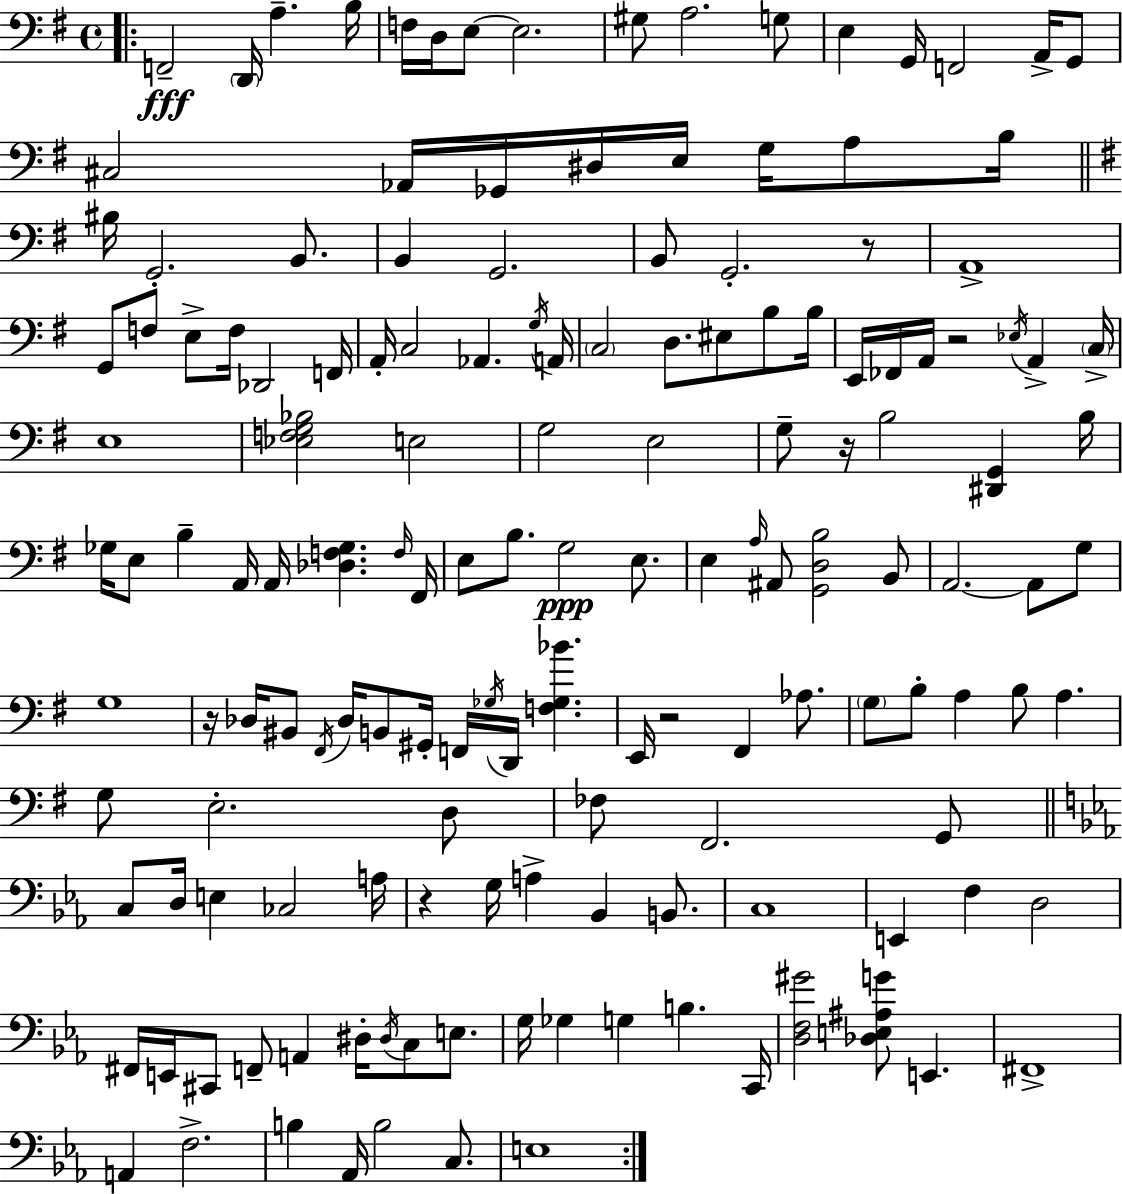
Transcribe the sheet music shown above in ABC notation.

X:1
T:
M:C
L:1/8
K:G clef=bass
|: !fff!!tenuto!=F,,4 D,,/2 !tenuto!A,3 B,/2 | =F,/2 D,/2 E,- E,6 | ^G, A,6 =G, | E,2 G,,/2 =F,,4 !accent!A,,/2 G,, |
^C,4 _A,,/2 _G,,/2 ^D,/2 E,/2 =G,/2 =A, B,/2 ||
K:G clef=bass
^B,/2 .G,,6 =B,,3/2 | B,,2 G,,6 | B,, .G,,6 z | !accent!A,,8 |
G,, =F, !accent!E, =F,/2 _D,,4 =F,,/2 | .A,,/2 C,4 _A,,3 {/G,/2} =A,,/2 | C,4 D,3/2 ^E, B, B,/2 | E,,/2 _F,,/2 A,,/2 z4 {/_E,/2} !accent!A,,2 !accent!C,/2 |
E,8 | [_E,=F,G,_B,]4 =E,4 | G,4 E,4 | !tenuto!G, z/2 B,4 [^D,,G,,]2 B,/2 |
_G,/2 E, !tenuto!B,2 A,,/2 A,,/2 [_D,=F,_G,]3 {=F,/2} ^F,,/2 | E, B,3/2 !ppp!G,4 E,3/2 | E,2 {A,/2} ^A,, [G,,D,B,]4 B,, | A,,6- A,, G, |
G,8 | z/2 _D,/2 ^B,, {/F,,/2} _D,/2 =B,, .^G,,/2 =F,,/2 {/_G,/2} =D,,/2 [=F,_G,_B]3 | E,,/2 z4 F,,2 _A,3/2 | G, .B, A,2 B, A,3 |
G, .E,6 D, | _F, ^F,,6 G,, ||
K:Eb clef=bass
C, D,/2 =E,2 _C,4 =A,/2 | z2 G,/2 !accent!=A,2 B,,2 =B,,3/2 | C,8 | =E,,2 F,2 D,4 |
^F,,/2 =E,,/2 ^C,, !tenuto!=F,, =A,,2 .^D,/2 {/^D,/2} =C, =E,3/2 | G,/2 _G,2 =G,2 =B,3 C,,/2 | [D,F,^G]4 [_D,=E,^A,=G] =E,,3 | !accent!^F,,8 |
=A,,2 !accent!F,6 | =B,2 A,,/2 =B,4 C,3/2 | =E,8 :|